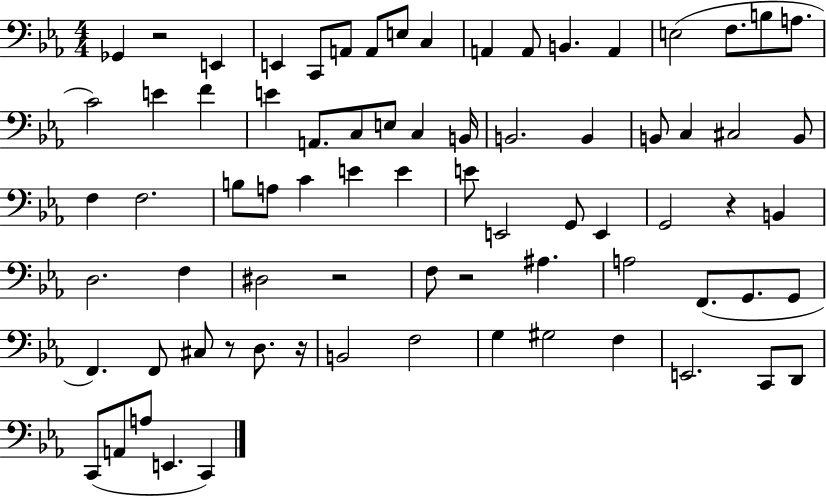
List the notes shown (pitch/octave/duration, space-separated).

Gb2/q R/h E2/q E2/q C2/e A2/e A2/e E3/e C3/q A2/q A2/e B2/q. A2/q E3/h F3/e. B3/e A3/e. C4/h E4/q F4/q E4/q A2/e. C3/e E3/e C3/q B2/s B2/h. B2/q B2/e C3/q C#3/h B2/e F3/q F3/h. B3/e A3/e C4/q E4/q E4/q E4/e E2/h G2/e E2/q G2/h R/q B2/q D3/h. F3/q D#3/h R/h F3/e R/h A#3/q. A3/h F2/e. G2/e. G2/e F2/q. F2/e C#3/e R/e D3/e. R/s B2/h F3/h G3/q G#3/h F3/q E2/h. C2/e D2/e C2/e A2/e A3/e E2/q. C2/q